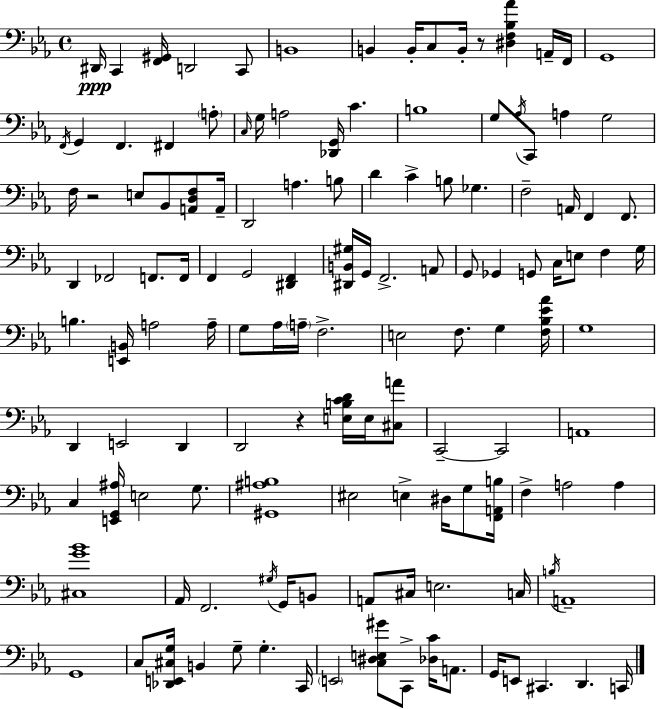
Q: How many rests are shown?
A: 3